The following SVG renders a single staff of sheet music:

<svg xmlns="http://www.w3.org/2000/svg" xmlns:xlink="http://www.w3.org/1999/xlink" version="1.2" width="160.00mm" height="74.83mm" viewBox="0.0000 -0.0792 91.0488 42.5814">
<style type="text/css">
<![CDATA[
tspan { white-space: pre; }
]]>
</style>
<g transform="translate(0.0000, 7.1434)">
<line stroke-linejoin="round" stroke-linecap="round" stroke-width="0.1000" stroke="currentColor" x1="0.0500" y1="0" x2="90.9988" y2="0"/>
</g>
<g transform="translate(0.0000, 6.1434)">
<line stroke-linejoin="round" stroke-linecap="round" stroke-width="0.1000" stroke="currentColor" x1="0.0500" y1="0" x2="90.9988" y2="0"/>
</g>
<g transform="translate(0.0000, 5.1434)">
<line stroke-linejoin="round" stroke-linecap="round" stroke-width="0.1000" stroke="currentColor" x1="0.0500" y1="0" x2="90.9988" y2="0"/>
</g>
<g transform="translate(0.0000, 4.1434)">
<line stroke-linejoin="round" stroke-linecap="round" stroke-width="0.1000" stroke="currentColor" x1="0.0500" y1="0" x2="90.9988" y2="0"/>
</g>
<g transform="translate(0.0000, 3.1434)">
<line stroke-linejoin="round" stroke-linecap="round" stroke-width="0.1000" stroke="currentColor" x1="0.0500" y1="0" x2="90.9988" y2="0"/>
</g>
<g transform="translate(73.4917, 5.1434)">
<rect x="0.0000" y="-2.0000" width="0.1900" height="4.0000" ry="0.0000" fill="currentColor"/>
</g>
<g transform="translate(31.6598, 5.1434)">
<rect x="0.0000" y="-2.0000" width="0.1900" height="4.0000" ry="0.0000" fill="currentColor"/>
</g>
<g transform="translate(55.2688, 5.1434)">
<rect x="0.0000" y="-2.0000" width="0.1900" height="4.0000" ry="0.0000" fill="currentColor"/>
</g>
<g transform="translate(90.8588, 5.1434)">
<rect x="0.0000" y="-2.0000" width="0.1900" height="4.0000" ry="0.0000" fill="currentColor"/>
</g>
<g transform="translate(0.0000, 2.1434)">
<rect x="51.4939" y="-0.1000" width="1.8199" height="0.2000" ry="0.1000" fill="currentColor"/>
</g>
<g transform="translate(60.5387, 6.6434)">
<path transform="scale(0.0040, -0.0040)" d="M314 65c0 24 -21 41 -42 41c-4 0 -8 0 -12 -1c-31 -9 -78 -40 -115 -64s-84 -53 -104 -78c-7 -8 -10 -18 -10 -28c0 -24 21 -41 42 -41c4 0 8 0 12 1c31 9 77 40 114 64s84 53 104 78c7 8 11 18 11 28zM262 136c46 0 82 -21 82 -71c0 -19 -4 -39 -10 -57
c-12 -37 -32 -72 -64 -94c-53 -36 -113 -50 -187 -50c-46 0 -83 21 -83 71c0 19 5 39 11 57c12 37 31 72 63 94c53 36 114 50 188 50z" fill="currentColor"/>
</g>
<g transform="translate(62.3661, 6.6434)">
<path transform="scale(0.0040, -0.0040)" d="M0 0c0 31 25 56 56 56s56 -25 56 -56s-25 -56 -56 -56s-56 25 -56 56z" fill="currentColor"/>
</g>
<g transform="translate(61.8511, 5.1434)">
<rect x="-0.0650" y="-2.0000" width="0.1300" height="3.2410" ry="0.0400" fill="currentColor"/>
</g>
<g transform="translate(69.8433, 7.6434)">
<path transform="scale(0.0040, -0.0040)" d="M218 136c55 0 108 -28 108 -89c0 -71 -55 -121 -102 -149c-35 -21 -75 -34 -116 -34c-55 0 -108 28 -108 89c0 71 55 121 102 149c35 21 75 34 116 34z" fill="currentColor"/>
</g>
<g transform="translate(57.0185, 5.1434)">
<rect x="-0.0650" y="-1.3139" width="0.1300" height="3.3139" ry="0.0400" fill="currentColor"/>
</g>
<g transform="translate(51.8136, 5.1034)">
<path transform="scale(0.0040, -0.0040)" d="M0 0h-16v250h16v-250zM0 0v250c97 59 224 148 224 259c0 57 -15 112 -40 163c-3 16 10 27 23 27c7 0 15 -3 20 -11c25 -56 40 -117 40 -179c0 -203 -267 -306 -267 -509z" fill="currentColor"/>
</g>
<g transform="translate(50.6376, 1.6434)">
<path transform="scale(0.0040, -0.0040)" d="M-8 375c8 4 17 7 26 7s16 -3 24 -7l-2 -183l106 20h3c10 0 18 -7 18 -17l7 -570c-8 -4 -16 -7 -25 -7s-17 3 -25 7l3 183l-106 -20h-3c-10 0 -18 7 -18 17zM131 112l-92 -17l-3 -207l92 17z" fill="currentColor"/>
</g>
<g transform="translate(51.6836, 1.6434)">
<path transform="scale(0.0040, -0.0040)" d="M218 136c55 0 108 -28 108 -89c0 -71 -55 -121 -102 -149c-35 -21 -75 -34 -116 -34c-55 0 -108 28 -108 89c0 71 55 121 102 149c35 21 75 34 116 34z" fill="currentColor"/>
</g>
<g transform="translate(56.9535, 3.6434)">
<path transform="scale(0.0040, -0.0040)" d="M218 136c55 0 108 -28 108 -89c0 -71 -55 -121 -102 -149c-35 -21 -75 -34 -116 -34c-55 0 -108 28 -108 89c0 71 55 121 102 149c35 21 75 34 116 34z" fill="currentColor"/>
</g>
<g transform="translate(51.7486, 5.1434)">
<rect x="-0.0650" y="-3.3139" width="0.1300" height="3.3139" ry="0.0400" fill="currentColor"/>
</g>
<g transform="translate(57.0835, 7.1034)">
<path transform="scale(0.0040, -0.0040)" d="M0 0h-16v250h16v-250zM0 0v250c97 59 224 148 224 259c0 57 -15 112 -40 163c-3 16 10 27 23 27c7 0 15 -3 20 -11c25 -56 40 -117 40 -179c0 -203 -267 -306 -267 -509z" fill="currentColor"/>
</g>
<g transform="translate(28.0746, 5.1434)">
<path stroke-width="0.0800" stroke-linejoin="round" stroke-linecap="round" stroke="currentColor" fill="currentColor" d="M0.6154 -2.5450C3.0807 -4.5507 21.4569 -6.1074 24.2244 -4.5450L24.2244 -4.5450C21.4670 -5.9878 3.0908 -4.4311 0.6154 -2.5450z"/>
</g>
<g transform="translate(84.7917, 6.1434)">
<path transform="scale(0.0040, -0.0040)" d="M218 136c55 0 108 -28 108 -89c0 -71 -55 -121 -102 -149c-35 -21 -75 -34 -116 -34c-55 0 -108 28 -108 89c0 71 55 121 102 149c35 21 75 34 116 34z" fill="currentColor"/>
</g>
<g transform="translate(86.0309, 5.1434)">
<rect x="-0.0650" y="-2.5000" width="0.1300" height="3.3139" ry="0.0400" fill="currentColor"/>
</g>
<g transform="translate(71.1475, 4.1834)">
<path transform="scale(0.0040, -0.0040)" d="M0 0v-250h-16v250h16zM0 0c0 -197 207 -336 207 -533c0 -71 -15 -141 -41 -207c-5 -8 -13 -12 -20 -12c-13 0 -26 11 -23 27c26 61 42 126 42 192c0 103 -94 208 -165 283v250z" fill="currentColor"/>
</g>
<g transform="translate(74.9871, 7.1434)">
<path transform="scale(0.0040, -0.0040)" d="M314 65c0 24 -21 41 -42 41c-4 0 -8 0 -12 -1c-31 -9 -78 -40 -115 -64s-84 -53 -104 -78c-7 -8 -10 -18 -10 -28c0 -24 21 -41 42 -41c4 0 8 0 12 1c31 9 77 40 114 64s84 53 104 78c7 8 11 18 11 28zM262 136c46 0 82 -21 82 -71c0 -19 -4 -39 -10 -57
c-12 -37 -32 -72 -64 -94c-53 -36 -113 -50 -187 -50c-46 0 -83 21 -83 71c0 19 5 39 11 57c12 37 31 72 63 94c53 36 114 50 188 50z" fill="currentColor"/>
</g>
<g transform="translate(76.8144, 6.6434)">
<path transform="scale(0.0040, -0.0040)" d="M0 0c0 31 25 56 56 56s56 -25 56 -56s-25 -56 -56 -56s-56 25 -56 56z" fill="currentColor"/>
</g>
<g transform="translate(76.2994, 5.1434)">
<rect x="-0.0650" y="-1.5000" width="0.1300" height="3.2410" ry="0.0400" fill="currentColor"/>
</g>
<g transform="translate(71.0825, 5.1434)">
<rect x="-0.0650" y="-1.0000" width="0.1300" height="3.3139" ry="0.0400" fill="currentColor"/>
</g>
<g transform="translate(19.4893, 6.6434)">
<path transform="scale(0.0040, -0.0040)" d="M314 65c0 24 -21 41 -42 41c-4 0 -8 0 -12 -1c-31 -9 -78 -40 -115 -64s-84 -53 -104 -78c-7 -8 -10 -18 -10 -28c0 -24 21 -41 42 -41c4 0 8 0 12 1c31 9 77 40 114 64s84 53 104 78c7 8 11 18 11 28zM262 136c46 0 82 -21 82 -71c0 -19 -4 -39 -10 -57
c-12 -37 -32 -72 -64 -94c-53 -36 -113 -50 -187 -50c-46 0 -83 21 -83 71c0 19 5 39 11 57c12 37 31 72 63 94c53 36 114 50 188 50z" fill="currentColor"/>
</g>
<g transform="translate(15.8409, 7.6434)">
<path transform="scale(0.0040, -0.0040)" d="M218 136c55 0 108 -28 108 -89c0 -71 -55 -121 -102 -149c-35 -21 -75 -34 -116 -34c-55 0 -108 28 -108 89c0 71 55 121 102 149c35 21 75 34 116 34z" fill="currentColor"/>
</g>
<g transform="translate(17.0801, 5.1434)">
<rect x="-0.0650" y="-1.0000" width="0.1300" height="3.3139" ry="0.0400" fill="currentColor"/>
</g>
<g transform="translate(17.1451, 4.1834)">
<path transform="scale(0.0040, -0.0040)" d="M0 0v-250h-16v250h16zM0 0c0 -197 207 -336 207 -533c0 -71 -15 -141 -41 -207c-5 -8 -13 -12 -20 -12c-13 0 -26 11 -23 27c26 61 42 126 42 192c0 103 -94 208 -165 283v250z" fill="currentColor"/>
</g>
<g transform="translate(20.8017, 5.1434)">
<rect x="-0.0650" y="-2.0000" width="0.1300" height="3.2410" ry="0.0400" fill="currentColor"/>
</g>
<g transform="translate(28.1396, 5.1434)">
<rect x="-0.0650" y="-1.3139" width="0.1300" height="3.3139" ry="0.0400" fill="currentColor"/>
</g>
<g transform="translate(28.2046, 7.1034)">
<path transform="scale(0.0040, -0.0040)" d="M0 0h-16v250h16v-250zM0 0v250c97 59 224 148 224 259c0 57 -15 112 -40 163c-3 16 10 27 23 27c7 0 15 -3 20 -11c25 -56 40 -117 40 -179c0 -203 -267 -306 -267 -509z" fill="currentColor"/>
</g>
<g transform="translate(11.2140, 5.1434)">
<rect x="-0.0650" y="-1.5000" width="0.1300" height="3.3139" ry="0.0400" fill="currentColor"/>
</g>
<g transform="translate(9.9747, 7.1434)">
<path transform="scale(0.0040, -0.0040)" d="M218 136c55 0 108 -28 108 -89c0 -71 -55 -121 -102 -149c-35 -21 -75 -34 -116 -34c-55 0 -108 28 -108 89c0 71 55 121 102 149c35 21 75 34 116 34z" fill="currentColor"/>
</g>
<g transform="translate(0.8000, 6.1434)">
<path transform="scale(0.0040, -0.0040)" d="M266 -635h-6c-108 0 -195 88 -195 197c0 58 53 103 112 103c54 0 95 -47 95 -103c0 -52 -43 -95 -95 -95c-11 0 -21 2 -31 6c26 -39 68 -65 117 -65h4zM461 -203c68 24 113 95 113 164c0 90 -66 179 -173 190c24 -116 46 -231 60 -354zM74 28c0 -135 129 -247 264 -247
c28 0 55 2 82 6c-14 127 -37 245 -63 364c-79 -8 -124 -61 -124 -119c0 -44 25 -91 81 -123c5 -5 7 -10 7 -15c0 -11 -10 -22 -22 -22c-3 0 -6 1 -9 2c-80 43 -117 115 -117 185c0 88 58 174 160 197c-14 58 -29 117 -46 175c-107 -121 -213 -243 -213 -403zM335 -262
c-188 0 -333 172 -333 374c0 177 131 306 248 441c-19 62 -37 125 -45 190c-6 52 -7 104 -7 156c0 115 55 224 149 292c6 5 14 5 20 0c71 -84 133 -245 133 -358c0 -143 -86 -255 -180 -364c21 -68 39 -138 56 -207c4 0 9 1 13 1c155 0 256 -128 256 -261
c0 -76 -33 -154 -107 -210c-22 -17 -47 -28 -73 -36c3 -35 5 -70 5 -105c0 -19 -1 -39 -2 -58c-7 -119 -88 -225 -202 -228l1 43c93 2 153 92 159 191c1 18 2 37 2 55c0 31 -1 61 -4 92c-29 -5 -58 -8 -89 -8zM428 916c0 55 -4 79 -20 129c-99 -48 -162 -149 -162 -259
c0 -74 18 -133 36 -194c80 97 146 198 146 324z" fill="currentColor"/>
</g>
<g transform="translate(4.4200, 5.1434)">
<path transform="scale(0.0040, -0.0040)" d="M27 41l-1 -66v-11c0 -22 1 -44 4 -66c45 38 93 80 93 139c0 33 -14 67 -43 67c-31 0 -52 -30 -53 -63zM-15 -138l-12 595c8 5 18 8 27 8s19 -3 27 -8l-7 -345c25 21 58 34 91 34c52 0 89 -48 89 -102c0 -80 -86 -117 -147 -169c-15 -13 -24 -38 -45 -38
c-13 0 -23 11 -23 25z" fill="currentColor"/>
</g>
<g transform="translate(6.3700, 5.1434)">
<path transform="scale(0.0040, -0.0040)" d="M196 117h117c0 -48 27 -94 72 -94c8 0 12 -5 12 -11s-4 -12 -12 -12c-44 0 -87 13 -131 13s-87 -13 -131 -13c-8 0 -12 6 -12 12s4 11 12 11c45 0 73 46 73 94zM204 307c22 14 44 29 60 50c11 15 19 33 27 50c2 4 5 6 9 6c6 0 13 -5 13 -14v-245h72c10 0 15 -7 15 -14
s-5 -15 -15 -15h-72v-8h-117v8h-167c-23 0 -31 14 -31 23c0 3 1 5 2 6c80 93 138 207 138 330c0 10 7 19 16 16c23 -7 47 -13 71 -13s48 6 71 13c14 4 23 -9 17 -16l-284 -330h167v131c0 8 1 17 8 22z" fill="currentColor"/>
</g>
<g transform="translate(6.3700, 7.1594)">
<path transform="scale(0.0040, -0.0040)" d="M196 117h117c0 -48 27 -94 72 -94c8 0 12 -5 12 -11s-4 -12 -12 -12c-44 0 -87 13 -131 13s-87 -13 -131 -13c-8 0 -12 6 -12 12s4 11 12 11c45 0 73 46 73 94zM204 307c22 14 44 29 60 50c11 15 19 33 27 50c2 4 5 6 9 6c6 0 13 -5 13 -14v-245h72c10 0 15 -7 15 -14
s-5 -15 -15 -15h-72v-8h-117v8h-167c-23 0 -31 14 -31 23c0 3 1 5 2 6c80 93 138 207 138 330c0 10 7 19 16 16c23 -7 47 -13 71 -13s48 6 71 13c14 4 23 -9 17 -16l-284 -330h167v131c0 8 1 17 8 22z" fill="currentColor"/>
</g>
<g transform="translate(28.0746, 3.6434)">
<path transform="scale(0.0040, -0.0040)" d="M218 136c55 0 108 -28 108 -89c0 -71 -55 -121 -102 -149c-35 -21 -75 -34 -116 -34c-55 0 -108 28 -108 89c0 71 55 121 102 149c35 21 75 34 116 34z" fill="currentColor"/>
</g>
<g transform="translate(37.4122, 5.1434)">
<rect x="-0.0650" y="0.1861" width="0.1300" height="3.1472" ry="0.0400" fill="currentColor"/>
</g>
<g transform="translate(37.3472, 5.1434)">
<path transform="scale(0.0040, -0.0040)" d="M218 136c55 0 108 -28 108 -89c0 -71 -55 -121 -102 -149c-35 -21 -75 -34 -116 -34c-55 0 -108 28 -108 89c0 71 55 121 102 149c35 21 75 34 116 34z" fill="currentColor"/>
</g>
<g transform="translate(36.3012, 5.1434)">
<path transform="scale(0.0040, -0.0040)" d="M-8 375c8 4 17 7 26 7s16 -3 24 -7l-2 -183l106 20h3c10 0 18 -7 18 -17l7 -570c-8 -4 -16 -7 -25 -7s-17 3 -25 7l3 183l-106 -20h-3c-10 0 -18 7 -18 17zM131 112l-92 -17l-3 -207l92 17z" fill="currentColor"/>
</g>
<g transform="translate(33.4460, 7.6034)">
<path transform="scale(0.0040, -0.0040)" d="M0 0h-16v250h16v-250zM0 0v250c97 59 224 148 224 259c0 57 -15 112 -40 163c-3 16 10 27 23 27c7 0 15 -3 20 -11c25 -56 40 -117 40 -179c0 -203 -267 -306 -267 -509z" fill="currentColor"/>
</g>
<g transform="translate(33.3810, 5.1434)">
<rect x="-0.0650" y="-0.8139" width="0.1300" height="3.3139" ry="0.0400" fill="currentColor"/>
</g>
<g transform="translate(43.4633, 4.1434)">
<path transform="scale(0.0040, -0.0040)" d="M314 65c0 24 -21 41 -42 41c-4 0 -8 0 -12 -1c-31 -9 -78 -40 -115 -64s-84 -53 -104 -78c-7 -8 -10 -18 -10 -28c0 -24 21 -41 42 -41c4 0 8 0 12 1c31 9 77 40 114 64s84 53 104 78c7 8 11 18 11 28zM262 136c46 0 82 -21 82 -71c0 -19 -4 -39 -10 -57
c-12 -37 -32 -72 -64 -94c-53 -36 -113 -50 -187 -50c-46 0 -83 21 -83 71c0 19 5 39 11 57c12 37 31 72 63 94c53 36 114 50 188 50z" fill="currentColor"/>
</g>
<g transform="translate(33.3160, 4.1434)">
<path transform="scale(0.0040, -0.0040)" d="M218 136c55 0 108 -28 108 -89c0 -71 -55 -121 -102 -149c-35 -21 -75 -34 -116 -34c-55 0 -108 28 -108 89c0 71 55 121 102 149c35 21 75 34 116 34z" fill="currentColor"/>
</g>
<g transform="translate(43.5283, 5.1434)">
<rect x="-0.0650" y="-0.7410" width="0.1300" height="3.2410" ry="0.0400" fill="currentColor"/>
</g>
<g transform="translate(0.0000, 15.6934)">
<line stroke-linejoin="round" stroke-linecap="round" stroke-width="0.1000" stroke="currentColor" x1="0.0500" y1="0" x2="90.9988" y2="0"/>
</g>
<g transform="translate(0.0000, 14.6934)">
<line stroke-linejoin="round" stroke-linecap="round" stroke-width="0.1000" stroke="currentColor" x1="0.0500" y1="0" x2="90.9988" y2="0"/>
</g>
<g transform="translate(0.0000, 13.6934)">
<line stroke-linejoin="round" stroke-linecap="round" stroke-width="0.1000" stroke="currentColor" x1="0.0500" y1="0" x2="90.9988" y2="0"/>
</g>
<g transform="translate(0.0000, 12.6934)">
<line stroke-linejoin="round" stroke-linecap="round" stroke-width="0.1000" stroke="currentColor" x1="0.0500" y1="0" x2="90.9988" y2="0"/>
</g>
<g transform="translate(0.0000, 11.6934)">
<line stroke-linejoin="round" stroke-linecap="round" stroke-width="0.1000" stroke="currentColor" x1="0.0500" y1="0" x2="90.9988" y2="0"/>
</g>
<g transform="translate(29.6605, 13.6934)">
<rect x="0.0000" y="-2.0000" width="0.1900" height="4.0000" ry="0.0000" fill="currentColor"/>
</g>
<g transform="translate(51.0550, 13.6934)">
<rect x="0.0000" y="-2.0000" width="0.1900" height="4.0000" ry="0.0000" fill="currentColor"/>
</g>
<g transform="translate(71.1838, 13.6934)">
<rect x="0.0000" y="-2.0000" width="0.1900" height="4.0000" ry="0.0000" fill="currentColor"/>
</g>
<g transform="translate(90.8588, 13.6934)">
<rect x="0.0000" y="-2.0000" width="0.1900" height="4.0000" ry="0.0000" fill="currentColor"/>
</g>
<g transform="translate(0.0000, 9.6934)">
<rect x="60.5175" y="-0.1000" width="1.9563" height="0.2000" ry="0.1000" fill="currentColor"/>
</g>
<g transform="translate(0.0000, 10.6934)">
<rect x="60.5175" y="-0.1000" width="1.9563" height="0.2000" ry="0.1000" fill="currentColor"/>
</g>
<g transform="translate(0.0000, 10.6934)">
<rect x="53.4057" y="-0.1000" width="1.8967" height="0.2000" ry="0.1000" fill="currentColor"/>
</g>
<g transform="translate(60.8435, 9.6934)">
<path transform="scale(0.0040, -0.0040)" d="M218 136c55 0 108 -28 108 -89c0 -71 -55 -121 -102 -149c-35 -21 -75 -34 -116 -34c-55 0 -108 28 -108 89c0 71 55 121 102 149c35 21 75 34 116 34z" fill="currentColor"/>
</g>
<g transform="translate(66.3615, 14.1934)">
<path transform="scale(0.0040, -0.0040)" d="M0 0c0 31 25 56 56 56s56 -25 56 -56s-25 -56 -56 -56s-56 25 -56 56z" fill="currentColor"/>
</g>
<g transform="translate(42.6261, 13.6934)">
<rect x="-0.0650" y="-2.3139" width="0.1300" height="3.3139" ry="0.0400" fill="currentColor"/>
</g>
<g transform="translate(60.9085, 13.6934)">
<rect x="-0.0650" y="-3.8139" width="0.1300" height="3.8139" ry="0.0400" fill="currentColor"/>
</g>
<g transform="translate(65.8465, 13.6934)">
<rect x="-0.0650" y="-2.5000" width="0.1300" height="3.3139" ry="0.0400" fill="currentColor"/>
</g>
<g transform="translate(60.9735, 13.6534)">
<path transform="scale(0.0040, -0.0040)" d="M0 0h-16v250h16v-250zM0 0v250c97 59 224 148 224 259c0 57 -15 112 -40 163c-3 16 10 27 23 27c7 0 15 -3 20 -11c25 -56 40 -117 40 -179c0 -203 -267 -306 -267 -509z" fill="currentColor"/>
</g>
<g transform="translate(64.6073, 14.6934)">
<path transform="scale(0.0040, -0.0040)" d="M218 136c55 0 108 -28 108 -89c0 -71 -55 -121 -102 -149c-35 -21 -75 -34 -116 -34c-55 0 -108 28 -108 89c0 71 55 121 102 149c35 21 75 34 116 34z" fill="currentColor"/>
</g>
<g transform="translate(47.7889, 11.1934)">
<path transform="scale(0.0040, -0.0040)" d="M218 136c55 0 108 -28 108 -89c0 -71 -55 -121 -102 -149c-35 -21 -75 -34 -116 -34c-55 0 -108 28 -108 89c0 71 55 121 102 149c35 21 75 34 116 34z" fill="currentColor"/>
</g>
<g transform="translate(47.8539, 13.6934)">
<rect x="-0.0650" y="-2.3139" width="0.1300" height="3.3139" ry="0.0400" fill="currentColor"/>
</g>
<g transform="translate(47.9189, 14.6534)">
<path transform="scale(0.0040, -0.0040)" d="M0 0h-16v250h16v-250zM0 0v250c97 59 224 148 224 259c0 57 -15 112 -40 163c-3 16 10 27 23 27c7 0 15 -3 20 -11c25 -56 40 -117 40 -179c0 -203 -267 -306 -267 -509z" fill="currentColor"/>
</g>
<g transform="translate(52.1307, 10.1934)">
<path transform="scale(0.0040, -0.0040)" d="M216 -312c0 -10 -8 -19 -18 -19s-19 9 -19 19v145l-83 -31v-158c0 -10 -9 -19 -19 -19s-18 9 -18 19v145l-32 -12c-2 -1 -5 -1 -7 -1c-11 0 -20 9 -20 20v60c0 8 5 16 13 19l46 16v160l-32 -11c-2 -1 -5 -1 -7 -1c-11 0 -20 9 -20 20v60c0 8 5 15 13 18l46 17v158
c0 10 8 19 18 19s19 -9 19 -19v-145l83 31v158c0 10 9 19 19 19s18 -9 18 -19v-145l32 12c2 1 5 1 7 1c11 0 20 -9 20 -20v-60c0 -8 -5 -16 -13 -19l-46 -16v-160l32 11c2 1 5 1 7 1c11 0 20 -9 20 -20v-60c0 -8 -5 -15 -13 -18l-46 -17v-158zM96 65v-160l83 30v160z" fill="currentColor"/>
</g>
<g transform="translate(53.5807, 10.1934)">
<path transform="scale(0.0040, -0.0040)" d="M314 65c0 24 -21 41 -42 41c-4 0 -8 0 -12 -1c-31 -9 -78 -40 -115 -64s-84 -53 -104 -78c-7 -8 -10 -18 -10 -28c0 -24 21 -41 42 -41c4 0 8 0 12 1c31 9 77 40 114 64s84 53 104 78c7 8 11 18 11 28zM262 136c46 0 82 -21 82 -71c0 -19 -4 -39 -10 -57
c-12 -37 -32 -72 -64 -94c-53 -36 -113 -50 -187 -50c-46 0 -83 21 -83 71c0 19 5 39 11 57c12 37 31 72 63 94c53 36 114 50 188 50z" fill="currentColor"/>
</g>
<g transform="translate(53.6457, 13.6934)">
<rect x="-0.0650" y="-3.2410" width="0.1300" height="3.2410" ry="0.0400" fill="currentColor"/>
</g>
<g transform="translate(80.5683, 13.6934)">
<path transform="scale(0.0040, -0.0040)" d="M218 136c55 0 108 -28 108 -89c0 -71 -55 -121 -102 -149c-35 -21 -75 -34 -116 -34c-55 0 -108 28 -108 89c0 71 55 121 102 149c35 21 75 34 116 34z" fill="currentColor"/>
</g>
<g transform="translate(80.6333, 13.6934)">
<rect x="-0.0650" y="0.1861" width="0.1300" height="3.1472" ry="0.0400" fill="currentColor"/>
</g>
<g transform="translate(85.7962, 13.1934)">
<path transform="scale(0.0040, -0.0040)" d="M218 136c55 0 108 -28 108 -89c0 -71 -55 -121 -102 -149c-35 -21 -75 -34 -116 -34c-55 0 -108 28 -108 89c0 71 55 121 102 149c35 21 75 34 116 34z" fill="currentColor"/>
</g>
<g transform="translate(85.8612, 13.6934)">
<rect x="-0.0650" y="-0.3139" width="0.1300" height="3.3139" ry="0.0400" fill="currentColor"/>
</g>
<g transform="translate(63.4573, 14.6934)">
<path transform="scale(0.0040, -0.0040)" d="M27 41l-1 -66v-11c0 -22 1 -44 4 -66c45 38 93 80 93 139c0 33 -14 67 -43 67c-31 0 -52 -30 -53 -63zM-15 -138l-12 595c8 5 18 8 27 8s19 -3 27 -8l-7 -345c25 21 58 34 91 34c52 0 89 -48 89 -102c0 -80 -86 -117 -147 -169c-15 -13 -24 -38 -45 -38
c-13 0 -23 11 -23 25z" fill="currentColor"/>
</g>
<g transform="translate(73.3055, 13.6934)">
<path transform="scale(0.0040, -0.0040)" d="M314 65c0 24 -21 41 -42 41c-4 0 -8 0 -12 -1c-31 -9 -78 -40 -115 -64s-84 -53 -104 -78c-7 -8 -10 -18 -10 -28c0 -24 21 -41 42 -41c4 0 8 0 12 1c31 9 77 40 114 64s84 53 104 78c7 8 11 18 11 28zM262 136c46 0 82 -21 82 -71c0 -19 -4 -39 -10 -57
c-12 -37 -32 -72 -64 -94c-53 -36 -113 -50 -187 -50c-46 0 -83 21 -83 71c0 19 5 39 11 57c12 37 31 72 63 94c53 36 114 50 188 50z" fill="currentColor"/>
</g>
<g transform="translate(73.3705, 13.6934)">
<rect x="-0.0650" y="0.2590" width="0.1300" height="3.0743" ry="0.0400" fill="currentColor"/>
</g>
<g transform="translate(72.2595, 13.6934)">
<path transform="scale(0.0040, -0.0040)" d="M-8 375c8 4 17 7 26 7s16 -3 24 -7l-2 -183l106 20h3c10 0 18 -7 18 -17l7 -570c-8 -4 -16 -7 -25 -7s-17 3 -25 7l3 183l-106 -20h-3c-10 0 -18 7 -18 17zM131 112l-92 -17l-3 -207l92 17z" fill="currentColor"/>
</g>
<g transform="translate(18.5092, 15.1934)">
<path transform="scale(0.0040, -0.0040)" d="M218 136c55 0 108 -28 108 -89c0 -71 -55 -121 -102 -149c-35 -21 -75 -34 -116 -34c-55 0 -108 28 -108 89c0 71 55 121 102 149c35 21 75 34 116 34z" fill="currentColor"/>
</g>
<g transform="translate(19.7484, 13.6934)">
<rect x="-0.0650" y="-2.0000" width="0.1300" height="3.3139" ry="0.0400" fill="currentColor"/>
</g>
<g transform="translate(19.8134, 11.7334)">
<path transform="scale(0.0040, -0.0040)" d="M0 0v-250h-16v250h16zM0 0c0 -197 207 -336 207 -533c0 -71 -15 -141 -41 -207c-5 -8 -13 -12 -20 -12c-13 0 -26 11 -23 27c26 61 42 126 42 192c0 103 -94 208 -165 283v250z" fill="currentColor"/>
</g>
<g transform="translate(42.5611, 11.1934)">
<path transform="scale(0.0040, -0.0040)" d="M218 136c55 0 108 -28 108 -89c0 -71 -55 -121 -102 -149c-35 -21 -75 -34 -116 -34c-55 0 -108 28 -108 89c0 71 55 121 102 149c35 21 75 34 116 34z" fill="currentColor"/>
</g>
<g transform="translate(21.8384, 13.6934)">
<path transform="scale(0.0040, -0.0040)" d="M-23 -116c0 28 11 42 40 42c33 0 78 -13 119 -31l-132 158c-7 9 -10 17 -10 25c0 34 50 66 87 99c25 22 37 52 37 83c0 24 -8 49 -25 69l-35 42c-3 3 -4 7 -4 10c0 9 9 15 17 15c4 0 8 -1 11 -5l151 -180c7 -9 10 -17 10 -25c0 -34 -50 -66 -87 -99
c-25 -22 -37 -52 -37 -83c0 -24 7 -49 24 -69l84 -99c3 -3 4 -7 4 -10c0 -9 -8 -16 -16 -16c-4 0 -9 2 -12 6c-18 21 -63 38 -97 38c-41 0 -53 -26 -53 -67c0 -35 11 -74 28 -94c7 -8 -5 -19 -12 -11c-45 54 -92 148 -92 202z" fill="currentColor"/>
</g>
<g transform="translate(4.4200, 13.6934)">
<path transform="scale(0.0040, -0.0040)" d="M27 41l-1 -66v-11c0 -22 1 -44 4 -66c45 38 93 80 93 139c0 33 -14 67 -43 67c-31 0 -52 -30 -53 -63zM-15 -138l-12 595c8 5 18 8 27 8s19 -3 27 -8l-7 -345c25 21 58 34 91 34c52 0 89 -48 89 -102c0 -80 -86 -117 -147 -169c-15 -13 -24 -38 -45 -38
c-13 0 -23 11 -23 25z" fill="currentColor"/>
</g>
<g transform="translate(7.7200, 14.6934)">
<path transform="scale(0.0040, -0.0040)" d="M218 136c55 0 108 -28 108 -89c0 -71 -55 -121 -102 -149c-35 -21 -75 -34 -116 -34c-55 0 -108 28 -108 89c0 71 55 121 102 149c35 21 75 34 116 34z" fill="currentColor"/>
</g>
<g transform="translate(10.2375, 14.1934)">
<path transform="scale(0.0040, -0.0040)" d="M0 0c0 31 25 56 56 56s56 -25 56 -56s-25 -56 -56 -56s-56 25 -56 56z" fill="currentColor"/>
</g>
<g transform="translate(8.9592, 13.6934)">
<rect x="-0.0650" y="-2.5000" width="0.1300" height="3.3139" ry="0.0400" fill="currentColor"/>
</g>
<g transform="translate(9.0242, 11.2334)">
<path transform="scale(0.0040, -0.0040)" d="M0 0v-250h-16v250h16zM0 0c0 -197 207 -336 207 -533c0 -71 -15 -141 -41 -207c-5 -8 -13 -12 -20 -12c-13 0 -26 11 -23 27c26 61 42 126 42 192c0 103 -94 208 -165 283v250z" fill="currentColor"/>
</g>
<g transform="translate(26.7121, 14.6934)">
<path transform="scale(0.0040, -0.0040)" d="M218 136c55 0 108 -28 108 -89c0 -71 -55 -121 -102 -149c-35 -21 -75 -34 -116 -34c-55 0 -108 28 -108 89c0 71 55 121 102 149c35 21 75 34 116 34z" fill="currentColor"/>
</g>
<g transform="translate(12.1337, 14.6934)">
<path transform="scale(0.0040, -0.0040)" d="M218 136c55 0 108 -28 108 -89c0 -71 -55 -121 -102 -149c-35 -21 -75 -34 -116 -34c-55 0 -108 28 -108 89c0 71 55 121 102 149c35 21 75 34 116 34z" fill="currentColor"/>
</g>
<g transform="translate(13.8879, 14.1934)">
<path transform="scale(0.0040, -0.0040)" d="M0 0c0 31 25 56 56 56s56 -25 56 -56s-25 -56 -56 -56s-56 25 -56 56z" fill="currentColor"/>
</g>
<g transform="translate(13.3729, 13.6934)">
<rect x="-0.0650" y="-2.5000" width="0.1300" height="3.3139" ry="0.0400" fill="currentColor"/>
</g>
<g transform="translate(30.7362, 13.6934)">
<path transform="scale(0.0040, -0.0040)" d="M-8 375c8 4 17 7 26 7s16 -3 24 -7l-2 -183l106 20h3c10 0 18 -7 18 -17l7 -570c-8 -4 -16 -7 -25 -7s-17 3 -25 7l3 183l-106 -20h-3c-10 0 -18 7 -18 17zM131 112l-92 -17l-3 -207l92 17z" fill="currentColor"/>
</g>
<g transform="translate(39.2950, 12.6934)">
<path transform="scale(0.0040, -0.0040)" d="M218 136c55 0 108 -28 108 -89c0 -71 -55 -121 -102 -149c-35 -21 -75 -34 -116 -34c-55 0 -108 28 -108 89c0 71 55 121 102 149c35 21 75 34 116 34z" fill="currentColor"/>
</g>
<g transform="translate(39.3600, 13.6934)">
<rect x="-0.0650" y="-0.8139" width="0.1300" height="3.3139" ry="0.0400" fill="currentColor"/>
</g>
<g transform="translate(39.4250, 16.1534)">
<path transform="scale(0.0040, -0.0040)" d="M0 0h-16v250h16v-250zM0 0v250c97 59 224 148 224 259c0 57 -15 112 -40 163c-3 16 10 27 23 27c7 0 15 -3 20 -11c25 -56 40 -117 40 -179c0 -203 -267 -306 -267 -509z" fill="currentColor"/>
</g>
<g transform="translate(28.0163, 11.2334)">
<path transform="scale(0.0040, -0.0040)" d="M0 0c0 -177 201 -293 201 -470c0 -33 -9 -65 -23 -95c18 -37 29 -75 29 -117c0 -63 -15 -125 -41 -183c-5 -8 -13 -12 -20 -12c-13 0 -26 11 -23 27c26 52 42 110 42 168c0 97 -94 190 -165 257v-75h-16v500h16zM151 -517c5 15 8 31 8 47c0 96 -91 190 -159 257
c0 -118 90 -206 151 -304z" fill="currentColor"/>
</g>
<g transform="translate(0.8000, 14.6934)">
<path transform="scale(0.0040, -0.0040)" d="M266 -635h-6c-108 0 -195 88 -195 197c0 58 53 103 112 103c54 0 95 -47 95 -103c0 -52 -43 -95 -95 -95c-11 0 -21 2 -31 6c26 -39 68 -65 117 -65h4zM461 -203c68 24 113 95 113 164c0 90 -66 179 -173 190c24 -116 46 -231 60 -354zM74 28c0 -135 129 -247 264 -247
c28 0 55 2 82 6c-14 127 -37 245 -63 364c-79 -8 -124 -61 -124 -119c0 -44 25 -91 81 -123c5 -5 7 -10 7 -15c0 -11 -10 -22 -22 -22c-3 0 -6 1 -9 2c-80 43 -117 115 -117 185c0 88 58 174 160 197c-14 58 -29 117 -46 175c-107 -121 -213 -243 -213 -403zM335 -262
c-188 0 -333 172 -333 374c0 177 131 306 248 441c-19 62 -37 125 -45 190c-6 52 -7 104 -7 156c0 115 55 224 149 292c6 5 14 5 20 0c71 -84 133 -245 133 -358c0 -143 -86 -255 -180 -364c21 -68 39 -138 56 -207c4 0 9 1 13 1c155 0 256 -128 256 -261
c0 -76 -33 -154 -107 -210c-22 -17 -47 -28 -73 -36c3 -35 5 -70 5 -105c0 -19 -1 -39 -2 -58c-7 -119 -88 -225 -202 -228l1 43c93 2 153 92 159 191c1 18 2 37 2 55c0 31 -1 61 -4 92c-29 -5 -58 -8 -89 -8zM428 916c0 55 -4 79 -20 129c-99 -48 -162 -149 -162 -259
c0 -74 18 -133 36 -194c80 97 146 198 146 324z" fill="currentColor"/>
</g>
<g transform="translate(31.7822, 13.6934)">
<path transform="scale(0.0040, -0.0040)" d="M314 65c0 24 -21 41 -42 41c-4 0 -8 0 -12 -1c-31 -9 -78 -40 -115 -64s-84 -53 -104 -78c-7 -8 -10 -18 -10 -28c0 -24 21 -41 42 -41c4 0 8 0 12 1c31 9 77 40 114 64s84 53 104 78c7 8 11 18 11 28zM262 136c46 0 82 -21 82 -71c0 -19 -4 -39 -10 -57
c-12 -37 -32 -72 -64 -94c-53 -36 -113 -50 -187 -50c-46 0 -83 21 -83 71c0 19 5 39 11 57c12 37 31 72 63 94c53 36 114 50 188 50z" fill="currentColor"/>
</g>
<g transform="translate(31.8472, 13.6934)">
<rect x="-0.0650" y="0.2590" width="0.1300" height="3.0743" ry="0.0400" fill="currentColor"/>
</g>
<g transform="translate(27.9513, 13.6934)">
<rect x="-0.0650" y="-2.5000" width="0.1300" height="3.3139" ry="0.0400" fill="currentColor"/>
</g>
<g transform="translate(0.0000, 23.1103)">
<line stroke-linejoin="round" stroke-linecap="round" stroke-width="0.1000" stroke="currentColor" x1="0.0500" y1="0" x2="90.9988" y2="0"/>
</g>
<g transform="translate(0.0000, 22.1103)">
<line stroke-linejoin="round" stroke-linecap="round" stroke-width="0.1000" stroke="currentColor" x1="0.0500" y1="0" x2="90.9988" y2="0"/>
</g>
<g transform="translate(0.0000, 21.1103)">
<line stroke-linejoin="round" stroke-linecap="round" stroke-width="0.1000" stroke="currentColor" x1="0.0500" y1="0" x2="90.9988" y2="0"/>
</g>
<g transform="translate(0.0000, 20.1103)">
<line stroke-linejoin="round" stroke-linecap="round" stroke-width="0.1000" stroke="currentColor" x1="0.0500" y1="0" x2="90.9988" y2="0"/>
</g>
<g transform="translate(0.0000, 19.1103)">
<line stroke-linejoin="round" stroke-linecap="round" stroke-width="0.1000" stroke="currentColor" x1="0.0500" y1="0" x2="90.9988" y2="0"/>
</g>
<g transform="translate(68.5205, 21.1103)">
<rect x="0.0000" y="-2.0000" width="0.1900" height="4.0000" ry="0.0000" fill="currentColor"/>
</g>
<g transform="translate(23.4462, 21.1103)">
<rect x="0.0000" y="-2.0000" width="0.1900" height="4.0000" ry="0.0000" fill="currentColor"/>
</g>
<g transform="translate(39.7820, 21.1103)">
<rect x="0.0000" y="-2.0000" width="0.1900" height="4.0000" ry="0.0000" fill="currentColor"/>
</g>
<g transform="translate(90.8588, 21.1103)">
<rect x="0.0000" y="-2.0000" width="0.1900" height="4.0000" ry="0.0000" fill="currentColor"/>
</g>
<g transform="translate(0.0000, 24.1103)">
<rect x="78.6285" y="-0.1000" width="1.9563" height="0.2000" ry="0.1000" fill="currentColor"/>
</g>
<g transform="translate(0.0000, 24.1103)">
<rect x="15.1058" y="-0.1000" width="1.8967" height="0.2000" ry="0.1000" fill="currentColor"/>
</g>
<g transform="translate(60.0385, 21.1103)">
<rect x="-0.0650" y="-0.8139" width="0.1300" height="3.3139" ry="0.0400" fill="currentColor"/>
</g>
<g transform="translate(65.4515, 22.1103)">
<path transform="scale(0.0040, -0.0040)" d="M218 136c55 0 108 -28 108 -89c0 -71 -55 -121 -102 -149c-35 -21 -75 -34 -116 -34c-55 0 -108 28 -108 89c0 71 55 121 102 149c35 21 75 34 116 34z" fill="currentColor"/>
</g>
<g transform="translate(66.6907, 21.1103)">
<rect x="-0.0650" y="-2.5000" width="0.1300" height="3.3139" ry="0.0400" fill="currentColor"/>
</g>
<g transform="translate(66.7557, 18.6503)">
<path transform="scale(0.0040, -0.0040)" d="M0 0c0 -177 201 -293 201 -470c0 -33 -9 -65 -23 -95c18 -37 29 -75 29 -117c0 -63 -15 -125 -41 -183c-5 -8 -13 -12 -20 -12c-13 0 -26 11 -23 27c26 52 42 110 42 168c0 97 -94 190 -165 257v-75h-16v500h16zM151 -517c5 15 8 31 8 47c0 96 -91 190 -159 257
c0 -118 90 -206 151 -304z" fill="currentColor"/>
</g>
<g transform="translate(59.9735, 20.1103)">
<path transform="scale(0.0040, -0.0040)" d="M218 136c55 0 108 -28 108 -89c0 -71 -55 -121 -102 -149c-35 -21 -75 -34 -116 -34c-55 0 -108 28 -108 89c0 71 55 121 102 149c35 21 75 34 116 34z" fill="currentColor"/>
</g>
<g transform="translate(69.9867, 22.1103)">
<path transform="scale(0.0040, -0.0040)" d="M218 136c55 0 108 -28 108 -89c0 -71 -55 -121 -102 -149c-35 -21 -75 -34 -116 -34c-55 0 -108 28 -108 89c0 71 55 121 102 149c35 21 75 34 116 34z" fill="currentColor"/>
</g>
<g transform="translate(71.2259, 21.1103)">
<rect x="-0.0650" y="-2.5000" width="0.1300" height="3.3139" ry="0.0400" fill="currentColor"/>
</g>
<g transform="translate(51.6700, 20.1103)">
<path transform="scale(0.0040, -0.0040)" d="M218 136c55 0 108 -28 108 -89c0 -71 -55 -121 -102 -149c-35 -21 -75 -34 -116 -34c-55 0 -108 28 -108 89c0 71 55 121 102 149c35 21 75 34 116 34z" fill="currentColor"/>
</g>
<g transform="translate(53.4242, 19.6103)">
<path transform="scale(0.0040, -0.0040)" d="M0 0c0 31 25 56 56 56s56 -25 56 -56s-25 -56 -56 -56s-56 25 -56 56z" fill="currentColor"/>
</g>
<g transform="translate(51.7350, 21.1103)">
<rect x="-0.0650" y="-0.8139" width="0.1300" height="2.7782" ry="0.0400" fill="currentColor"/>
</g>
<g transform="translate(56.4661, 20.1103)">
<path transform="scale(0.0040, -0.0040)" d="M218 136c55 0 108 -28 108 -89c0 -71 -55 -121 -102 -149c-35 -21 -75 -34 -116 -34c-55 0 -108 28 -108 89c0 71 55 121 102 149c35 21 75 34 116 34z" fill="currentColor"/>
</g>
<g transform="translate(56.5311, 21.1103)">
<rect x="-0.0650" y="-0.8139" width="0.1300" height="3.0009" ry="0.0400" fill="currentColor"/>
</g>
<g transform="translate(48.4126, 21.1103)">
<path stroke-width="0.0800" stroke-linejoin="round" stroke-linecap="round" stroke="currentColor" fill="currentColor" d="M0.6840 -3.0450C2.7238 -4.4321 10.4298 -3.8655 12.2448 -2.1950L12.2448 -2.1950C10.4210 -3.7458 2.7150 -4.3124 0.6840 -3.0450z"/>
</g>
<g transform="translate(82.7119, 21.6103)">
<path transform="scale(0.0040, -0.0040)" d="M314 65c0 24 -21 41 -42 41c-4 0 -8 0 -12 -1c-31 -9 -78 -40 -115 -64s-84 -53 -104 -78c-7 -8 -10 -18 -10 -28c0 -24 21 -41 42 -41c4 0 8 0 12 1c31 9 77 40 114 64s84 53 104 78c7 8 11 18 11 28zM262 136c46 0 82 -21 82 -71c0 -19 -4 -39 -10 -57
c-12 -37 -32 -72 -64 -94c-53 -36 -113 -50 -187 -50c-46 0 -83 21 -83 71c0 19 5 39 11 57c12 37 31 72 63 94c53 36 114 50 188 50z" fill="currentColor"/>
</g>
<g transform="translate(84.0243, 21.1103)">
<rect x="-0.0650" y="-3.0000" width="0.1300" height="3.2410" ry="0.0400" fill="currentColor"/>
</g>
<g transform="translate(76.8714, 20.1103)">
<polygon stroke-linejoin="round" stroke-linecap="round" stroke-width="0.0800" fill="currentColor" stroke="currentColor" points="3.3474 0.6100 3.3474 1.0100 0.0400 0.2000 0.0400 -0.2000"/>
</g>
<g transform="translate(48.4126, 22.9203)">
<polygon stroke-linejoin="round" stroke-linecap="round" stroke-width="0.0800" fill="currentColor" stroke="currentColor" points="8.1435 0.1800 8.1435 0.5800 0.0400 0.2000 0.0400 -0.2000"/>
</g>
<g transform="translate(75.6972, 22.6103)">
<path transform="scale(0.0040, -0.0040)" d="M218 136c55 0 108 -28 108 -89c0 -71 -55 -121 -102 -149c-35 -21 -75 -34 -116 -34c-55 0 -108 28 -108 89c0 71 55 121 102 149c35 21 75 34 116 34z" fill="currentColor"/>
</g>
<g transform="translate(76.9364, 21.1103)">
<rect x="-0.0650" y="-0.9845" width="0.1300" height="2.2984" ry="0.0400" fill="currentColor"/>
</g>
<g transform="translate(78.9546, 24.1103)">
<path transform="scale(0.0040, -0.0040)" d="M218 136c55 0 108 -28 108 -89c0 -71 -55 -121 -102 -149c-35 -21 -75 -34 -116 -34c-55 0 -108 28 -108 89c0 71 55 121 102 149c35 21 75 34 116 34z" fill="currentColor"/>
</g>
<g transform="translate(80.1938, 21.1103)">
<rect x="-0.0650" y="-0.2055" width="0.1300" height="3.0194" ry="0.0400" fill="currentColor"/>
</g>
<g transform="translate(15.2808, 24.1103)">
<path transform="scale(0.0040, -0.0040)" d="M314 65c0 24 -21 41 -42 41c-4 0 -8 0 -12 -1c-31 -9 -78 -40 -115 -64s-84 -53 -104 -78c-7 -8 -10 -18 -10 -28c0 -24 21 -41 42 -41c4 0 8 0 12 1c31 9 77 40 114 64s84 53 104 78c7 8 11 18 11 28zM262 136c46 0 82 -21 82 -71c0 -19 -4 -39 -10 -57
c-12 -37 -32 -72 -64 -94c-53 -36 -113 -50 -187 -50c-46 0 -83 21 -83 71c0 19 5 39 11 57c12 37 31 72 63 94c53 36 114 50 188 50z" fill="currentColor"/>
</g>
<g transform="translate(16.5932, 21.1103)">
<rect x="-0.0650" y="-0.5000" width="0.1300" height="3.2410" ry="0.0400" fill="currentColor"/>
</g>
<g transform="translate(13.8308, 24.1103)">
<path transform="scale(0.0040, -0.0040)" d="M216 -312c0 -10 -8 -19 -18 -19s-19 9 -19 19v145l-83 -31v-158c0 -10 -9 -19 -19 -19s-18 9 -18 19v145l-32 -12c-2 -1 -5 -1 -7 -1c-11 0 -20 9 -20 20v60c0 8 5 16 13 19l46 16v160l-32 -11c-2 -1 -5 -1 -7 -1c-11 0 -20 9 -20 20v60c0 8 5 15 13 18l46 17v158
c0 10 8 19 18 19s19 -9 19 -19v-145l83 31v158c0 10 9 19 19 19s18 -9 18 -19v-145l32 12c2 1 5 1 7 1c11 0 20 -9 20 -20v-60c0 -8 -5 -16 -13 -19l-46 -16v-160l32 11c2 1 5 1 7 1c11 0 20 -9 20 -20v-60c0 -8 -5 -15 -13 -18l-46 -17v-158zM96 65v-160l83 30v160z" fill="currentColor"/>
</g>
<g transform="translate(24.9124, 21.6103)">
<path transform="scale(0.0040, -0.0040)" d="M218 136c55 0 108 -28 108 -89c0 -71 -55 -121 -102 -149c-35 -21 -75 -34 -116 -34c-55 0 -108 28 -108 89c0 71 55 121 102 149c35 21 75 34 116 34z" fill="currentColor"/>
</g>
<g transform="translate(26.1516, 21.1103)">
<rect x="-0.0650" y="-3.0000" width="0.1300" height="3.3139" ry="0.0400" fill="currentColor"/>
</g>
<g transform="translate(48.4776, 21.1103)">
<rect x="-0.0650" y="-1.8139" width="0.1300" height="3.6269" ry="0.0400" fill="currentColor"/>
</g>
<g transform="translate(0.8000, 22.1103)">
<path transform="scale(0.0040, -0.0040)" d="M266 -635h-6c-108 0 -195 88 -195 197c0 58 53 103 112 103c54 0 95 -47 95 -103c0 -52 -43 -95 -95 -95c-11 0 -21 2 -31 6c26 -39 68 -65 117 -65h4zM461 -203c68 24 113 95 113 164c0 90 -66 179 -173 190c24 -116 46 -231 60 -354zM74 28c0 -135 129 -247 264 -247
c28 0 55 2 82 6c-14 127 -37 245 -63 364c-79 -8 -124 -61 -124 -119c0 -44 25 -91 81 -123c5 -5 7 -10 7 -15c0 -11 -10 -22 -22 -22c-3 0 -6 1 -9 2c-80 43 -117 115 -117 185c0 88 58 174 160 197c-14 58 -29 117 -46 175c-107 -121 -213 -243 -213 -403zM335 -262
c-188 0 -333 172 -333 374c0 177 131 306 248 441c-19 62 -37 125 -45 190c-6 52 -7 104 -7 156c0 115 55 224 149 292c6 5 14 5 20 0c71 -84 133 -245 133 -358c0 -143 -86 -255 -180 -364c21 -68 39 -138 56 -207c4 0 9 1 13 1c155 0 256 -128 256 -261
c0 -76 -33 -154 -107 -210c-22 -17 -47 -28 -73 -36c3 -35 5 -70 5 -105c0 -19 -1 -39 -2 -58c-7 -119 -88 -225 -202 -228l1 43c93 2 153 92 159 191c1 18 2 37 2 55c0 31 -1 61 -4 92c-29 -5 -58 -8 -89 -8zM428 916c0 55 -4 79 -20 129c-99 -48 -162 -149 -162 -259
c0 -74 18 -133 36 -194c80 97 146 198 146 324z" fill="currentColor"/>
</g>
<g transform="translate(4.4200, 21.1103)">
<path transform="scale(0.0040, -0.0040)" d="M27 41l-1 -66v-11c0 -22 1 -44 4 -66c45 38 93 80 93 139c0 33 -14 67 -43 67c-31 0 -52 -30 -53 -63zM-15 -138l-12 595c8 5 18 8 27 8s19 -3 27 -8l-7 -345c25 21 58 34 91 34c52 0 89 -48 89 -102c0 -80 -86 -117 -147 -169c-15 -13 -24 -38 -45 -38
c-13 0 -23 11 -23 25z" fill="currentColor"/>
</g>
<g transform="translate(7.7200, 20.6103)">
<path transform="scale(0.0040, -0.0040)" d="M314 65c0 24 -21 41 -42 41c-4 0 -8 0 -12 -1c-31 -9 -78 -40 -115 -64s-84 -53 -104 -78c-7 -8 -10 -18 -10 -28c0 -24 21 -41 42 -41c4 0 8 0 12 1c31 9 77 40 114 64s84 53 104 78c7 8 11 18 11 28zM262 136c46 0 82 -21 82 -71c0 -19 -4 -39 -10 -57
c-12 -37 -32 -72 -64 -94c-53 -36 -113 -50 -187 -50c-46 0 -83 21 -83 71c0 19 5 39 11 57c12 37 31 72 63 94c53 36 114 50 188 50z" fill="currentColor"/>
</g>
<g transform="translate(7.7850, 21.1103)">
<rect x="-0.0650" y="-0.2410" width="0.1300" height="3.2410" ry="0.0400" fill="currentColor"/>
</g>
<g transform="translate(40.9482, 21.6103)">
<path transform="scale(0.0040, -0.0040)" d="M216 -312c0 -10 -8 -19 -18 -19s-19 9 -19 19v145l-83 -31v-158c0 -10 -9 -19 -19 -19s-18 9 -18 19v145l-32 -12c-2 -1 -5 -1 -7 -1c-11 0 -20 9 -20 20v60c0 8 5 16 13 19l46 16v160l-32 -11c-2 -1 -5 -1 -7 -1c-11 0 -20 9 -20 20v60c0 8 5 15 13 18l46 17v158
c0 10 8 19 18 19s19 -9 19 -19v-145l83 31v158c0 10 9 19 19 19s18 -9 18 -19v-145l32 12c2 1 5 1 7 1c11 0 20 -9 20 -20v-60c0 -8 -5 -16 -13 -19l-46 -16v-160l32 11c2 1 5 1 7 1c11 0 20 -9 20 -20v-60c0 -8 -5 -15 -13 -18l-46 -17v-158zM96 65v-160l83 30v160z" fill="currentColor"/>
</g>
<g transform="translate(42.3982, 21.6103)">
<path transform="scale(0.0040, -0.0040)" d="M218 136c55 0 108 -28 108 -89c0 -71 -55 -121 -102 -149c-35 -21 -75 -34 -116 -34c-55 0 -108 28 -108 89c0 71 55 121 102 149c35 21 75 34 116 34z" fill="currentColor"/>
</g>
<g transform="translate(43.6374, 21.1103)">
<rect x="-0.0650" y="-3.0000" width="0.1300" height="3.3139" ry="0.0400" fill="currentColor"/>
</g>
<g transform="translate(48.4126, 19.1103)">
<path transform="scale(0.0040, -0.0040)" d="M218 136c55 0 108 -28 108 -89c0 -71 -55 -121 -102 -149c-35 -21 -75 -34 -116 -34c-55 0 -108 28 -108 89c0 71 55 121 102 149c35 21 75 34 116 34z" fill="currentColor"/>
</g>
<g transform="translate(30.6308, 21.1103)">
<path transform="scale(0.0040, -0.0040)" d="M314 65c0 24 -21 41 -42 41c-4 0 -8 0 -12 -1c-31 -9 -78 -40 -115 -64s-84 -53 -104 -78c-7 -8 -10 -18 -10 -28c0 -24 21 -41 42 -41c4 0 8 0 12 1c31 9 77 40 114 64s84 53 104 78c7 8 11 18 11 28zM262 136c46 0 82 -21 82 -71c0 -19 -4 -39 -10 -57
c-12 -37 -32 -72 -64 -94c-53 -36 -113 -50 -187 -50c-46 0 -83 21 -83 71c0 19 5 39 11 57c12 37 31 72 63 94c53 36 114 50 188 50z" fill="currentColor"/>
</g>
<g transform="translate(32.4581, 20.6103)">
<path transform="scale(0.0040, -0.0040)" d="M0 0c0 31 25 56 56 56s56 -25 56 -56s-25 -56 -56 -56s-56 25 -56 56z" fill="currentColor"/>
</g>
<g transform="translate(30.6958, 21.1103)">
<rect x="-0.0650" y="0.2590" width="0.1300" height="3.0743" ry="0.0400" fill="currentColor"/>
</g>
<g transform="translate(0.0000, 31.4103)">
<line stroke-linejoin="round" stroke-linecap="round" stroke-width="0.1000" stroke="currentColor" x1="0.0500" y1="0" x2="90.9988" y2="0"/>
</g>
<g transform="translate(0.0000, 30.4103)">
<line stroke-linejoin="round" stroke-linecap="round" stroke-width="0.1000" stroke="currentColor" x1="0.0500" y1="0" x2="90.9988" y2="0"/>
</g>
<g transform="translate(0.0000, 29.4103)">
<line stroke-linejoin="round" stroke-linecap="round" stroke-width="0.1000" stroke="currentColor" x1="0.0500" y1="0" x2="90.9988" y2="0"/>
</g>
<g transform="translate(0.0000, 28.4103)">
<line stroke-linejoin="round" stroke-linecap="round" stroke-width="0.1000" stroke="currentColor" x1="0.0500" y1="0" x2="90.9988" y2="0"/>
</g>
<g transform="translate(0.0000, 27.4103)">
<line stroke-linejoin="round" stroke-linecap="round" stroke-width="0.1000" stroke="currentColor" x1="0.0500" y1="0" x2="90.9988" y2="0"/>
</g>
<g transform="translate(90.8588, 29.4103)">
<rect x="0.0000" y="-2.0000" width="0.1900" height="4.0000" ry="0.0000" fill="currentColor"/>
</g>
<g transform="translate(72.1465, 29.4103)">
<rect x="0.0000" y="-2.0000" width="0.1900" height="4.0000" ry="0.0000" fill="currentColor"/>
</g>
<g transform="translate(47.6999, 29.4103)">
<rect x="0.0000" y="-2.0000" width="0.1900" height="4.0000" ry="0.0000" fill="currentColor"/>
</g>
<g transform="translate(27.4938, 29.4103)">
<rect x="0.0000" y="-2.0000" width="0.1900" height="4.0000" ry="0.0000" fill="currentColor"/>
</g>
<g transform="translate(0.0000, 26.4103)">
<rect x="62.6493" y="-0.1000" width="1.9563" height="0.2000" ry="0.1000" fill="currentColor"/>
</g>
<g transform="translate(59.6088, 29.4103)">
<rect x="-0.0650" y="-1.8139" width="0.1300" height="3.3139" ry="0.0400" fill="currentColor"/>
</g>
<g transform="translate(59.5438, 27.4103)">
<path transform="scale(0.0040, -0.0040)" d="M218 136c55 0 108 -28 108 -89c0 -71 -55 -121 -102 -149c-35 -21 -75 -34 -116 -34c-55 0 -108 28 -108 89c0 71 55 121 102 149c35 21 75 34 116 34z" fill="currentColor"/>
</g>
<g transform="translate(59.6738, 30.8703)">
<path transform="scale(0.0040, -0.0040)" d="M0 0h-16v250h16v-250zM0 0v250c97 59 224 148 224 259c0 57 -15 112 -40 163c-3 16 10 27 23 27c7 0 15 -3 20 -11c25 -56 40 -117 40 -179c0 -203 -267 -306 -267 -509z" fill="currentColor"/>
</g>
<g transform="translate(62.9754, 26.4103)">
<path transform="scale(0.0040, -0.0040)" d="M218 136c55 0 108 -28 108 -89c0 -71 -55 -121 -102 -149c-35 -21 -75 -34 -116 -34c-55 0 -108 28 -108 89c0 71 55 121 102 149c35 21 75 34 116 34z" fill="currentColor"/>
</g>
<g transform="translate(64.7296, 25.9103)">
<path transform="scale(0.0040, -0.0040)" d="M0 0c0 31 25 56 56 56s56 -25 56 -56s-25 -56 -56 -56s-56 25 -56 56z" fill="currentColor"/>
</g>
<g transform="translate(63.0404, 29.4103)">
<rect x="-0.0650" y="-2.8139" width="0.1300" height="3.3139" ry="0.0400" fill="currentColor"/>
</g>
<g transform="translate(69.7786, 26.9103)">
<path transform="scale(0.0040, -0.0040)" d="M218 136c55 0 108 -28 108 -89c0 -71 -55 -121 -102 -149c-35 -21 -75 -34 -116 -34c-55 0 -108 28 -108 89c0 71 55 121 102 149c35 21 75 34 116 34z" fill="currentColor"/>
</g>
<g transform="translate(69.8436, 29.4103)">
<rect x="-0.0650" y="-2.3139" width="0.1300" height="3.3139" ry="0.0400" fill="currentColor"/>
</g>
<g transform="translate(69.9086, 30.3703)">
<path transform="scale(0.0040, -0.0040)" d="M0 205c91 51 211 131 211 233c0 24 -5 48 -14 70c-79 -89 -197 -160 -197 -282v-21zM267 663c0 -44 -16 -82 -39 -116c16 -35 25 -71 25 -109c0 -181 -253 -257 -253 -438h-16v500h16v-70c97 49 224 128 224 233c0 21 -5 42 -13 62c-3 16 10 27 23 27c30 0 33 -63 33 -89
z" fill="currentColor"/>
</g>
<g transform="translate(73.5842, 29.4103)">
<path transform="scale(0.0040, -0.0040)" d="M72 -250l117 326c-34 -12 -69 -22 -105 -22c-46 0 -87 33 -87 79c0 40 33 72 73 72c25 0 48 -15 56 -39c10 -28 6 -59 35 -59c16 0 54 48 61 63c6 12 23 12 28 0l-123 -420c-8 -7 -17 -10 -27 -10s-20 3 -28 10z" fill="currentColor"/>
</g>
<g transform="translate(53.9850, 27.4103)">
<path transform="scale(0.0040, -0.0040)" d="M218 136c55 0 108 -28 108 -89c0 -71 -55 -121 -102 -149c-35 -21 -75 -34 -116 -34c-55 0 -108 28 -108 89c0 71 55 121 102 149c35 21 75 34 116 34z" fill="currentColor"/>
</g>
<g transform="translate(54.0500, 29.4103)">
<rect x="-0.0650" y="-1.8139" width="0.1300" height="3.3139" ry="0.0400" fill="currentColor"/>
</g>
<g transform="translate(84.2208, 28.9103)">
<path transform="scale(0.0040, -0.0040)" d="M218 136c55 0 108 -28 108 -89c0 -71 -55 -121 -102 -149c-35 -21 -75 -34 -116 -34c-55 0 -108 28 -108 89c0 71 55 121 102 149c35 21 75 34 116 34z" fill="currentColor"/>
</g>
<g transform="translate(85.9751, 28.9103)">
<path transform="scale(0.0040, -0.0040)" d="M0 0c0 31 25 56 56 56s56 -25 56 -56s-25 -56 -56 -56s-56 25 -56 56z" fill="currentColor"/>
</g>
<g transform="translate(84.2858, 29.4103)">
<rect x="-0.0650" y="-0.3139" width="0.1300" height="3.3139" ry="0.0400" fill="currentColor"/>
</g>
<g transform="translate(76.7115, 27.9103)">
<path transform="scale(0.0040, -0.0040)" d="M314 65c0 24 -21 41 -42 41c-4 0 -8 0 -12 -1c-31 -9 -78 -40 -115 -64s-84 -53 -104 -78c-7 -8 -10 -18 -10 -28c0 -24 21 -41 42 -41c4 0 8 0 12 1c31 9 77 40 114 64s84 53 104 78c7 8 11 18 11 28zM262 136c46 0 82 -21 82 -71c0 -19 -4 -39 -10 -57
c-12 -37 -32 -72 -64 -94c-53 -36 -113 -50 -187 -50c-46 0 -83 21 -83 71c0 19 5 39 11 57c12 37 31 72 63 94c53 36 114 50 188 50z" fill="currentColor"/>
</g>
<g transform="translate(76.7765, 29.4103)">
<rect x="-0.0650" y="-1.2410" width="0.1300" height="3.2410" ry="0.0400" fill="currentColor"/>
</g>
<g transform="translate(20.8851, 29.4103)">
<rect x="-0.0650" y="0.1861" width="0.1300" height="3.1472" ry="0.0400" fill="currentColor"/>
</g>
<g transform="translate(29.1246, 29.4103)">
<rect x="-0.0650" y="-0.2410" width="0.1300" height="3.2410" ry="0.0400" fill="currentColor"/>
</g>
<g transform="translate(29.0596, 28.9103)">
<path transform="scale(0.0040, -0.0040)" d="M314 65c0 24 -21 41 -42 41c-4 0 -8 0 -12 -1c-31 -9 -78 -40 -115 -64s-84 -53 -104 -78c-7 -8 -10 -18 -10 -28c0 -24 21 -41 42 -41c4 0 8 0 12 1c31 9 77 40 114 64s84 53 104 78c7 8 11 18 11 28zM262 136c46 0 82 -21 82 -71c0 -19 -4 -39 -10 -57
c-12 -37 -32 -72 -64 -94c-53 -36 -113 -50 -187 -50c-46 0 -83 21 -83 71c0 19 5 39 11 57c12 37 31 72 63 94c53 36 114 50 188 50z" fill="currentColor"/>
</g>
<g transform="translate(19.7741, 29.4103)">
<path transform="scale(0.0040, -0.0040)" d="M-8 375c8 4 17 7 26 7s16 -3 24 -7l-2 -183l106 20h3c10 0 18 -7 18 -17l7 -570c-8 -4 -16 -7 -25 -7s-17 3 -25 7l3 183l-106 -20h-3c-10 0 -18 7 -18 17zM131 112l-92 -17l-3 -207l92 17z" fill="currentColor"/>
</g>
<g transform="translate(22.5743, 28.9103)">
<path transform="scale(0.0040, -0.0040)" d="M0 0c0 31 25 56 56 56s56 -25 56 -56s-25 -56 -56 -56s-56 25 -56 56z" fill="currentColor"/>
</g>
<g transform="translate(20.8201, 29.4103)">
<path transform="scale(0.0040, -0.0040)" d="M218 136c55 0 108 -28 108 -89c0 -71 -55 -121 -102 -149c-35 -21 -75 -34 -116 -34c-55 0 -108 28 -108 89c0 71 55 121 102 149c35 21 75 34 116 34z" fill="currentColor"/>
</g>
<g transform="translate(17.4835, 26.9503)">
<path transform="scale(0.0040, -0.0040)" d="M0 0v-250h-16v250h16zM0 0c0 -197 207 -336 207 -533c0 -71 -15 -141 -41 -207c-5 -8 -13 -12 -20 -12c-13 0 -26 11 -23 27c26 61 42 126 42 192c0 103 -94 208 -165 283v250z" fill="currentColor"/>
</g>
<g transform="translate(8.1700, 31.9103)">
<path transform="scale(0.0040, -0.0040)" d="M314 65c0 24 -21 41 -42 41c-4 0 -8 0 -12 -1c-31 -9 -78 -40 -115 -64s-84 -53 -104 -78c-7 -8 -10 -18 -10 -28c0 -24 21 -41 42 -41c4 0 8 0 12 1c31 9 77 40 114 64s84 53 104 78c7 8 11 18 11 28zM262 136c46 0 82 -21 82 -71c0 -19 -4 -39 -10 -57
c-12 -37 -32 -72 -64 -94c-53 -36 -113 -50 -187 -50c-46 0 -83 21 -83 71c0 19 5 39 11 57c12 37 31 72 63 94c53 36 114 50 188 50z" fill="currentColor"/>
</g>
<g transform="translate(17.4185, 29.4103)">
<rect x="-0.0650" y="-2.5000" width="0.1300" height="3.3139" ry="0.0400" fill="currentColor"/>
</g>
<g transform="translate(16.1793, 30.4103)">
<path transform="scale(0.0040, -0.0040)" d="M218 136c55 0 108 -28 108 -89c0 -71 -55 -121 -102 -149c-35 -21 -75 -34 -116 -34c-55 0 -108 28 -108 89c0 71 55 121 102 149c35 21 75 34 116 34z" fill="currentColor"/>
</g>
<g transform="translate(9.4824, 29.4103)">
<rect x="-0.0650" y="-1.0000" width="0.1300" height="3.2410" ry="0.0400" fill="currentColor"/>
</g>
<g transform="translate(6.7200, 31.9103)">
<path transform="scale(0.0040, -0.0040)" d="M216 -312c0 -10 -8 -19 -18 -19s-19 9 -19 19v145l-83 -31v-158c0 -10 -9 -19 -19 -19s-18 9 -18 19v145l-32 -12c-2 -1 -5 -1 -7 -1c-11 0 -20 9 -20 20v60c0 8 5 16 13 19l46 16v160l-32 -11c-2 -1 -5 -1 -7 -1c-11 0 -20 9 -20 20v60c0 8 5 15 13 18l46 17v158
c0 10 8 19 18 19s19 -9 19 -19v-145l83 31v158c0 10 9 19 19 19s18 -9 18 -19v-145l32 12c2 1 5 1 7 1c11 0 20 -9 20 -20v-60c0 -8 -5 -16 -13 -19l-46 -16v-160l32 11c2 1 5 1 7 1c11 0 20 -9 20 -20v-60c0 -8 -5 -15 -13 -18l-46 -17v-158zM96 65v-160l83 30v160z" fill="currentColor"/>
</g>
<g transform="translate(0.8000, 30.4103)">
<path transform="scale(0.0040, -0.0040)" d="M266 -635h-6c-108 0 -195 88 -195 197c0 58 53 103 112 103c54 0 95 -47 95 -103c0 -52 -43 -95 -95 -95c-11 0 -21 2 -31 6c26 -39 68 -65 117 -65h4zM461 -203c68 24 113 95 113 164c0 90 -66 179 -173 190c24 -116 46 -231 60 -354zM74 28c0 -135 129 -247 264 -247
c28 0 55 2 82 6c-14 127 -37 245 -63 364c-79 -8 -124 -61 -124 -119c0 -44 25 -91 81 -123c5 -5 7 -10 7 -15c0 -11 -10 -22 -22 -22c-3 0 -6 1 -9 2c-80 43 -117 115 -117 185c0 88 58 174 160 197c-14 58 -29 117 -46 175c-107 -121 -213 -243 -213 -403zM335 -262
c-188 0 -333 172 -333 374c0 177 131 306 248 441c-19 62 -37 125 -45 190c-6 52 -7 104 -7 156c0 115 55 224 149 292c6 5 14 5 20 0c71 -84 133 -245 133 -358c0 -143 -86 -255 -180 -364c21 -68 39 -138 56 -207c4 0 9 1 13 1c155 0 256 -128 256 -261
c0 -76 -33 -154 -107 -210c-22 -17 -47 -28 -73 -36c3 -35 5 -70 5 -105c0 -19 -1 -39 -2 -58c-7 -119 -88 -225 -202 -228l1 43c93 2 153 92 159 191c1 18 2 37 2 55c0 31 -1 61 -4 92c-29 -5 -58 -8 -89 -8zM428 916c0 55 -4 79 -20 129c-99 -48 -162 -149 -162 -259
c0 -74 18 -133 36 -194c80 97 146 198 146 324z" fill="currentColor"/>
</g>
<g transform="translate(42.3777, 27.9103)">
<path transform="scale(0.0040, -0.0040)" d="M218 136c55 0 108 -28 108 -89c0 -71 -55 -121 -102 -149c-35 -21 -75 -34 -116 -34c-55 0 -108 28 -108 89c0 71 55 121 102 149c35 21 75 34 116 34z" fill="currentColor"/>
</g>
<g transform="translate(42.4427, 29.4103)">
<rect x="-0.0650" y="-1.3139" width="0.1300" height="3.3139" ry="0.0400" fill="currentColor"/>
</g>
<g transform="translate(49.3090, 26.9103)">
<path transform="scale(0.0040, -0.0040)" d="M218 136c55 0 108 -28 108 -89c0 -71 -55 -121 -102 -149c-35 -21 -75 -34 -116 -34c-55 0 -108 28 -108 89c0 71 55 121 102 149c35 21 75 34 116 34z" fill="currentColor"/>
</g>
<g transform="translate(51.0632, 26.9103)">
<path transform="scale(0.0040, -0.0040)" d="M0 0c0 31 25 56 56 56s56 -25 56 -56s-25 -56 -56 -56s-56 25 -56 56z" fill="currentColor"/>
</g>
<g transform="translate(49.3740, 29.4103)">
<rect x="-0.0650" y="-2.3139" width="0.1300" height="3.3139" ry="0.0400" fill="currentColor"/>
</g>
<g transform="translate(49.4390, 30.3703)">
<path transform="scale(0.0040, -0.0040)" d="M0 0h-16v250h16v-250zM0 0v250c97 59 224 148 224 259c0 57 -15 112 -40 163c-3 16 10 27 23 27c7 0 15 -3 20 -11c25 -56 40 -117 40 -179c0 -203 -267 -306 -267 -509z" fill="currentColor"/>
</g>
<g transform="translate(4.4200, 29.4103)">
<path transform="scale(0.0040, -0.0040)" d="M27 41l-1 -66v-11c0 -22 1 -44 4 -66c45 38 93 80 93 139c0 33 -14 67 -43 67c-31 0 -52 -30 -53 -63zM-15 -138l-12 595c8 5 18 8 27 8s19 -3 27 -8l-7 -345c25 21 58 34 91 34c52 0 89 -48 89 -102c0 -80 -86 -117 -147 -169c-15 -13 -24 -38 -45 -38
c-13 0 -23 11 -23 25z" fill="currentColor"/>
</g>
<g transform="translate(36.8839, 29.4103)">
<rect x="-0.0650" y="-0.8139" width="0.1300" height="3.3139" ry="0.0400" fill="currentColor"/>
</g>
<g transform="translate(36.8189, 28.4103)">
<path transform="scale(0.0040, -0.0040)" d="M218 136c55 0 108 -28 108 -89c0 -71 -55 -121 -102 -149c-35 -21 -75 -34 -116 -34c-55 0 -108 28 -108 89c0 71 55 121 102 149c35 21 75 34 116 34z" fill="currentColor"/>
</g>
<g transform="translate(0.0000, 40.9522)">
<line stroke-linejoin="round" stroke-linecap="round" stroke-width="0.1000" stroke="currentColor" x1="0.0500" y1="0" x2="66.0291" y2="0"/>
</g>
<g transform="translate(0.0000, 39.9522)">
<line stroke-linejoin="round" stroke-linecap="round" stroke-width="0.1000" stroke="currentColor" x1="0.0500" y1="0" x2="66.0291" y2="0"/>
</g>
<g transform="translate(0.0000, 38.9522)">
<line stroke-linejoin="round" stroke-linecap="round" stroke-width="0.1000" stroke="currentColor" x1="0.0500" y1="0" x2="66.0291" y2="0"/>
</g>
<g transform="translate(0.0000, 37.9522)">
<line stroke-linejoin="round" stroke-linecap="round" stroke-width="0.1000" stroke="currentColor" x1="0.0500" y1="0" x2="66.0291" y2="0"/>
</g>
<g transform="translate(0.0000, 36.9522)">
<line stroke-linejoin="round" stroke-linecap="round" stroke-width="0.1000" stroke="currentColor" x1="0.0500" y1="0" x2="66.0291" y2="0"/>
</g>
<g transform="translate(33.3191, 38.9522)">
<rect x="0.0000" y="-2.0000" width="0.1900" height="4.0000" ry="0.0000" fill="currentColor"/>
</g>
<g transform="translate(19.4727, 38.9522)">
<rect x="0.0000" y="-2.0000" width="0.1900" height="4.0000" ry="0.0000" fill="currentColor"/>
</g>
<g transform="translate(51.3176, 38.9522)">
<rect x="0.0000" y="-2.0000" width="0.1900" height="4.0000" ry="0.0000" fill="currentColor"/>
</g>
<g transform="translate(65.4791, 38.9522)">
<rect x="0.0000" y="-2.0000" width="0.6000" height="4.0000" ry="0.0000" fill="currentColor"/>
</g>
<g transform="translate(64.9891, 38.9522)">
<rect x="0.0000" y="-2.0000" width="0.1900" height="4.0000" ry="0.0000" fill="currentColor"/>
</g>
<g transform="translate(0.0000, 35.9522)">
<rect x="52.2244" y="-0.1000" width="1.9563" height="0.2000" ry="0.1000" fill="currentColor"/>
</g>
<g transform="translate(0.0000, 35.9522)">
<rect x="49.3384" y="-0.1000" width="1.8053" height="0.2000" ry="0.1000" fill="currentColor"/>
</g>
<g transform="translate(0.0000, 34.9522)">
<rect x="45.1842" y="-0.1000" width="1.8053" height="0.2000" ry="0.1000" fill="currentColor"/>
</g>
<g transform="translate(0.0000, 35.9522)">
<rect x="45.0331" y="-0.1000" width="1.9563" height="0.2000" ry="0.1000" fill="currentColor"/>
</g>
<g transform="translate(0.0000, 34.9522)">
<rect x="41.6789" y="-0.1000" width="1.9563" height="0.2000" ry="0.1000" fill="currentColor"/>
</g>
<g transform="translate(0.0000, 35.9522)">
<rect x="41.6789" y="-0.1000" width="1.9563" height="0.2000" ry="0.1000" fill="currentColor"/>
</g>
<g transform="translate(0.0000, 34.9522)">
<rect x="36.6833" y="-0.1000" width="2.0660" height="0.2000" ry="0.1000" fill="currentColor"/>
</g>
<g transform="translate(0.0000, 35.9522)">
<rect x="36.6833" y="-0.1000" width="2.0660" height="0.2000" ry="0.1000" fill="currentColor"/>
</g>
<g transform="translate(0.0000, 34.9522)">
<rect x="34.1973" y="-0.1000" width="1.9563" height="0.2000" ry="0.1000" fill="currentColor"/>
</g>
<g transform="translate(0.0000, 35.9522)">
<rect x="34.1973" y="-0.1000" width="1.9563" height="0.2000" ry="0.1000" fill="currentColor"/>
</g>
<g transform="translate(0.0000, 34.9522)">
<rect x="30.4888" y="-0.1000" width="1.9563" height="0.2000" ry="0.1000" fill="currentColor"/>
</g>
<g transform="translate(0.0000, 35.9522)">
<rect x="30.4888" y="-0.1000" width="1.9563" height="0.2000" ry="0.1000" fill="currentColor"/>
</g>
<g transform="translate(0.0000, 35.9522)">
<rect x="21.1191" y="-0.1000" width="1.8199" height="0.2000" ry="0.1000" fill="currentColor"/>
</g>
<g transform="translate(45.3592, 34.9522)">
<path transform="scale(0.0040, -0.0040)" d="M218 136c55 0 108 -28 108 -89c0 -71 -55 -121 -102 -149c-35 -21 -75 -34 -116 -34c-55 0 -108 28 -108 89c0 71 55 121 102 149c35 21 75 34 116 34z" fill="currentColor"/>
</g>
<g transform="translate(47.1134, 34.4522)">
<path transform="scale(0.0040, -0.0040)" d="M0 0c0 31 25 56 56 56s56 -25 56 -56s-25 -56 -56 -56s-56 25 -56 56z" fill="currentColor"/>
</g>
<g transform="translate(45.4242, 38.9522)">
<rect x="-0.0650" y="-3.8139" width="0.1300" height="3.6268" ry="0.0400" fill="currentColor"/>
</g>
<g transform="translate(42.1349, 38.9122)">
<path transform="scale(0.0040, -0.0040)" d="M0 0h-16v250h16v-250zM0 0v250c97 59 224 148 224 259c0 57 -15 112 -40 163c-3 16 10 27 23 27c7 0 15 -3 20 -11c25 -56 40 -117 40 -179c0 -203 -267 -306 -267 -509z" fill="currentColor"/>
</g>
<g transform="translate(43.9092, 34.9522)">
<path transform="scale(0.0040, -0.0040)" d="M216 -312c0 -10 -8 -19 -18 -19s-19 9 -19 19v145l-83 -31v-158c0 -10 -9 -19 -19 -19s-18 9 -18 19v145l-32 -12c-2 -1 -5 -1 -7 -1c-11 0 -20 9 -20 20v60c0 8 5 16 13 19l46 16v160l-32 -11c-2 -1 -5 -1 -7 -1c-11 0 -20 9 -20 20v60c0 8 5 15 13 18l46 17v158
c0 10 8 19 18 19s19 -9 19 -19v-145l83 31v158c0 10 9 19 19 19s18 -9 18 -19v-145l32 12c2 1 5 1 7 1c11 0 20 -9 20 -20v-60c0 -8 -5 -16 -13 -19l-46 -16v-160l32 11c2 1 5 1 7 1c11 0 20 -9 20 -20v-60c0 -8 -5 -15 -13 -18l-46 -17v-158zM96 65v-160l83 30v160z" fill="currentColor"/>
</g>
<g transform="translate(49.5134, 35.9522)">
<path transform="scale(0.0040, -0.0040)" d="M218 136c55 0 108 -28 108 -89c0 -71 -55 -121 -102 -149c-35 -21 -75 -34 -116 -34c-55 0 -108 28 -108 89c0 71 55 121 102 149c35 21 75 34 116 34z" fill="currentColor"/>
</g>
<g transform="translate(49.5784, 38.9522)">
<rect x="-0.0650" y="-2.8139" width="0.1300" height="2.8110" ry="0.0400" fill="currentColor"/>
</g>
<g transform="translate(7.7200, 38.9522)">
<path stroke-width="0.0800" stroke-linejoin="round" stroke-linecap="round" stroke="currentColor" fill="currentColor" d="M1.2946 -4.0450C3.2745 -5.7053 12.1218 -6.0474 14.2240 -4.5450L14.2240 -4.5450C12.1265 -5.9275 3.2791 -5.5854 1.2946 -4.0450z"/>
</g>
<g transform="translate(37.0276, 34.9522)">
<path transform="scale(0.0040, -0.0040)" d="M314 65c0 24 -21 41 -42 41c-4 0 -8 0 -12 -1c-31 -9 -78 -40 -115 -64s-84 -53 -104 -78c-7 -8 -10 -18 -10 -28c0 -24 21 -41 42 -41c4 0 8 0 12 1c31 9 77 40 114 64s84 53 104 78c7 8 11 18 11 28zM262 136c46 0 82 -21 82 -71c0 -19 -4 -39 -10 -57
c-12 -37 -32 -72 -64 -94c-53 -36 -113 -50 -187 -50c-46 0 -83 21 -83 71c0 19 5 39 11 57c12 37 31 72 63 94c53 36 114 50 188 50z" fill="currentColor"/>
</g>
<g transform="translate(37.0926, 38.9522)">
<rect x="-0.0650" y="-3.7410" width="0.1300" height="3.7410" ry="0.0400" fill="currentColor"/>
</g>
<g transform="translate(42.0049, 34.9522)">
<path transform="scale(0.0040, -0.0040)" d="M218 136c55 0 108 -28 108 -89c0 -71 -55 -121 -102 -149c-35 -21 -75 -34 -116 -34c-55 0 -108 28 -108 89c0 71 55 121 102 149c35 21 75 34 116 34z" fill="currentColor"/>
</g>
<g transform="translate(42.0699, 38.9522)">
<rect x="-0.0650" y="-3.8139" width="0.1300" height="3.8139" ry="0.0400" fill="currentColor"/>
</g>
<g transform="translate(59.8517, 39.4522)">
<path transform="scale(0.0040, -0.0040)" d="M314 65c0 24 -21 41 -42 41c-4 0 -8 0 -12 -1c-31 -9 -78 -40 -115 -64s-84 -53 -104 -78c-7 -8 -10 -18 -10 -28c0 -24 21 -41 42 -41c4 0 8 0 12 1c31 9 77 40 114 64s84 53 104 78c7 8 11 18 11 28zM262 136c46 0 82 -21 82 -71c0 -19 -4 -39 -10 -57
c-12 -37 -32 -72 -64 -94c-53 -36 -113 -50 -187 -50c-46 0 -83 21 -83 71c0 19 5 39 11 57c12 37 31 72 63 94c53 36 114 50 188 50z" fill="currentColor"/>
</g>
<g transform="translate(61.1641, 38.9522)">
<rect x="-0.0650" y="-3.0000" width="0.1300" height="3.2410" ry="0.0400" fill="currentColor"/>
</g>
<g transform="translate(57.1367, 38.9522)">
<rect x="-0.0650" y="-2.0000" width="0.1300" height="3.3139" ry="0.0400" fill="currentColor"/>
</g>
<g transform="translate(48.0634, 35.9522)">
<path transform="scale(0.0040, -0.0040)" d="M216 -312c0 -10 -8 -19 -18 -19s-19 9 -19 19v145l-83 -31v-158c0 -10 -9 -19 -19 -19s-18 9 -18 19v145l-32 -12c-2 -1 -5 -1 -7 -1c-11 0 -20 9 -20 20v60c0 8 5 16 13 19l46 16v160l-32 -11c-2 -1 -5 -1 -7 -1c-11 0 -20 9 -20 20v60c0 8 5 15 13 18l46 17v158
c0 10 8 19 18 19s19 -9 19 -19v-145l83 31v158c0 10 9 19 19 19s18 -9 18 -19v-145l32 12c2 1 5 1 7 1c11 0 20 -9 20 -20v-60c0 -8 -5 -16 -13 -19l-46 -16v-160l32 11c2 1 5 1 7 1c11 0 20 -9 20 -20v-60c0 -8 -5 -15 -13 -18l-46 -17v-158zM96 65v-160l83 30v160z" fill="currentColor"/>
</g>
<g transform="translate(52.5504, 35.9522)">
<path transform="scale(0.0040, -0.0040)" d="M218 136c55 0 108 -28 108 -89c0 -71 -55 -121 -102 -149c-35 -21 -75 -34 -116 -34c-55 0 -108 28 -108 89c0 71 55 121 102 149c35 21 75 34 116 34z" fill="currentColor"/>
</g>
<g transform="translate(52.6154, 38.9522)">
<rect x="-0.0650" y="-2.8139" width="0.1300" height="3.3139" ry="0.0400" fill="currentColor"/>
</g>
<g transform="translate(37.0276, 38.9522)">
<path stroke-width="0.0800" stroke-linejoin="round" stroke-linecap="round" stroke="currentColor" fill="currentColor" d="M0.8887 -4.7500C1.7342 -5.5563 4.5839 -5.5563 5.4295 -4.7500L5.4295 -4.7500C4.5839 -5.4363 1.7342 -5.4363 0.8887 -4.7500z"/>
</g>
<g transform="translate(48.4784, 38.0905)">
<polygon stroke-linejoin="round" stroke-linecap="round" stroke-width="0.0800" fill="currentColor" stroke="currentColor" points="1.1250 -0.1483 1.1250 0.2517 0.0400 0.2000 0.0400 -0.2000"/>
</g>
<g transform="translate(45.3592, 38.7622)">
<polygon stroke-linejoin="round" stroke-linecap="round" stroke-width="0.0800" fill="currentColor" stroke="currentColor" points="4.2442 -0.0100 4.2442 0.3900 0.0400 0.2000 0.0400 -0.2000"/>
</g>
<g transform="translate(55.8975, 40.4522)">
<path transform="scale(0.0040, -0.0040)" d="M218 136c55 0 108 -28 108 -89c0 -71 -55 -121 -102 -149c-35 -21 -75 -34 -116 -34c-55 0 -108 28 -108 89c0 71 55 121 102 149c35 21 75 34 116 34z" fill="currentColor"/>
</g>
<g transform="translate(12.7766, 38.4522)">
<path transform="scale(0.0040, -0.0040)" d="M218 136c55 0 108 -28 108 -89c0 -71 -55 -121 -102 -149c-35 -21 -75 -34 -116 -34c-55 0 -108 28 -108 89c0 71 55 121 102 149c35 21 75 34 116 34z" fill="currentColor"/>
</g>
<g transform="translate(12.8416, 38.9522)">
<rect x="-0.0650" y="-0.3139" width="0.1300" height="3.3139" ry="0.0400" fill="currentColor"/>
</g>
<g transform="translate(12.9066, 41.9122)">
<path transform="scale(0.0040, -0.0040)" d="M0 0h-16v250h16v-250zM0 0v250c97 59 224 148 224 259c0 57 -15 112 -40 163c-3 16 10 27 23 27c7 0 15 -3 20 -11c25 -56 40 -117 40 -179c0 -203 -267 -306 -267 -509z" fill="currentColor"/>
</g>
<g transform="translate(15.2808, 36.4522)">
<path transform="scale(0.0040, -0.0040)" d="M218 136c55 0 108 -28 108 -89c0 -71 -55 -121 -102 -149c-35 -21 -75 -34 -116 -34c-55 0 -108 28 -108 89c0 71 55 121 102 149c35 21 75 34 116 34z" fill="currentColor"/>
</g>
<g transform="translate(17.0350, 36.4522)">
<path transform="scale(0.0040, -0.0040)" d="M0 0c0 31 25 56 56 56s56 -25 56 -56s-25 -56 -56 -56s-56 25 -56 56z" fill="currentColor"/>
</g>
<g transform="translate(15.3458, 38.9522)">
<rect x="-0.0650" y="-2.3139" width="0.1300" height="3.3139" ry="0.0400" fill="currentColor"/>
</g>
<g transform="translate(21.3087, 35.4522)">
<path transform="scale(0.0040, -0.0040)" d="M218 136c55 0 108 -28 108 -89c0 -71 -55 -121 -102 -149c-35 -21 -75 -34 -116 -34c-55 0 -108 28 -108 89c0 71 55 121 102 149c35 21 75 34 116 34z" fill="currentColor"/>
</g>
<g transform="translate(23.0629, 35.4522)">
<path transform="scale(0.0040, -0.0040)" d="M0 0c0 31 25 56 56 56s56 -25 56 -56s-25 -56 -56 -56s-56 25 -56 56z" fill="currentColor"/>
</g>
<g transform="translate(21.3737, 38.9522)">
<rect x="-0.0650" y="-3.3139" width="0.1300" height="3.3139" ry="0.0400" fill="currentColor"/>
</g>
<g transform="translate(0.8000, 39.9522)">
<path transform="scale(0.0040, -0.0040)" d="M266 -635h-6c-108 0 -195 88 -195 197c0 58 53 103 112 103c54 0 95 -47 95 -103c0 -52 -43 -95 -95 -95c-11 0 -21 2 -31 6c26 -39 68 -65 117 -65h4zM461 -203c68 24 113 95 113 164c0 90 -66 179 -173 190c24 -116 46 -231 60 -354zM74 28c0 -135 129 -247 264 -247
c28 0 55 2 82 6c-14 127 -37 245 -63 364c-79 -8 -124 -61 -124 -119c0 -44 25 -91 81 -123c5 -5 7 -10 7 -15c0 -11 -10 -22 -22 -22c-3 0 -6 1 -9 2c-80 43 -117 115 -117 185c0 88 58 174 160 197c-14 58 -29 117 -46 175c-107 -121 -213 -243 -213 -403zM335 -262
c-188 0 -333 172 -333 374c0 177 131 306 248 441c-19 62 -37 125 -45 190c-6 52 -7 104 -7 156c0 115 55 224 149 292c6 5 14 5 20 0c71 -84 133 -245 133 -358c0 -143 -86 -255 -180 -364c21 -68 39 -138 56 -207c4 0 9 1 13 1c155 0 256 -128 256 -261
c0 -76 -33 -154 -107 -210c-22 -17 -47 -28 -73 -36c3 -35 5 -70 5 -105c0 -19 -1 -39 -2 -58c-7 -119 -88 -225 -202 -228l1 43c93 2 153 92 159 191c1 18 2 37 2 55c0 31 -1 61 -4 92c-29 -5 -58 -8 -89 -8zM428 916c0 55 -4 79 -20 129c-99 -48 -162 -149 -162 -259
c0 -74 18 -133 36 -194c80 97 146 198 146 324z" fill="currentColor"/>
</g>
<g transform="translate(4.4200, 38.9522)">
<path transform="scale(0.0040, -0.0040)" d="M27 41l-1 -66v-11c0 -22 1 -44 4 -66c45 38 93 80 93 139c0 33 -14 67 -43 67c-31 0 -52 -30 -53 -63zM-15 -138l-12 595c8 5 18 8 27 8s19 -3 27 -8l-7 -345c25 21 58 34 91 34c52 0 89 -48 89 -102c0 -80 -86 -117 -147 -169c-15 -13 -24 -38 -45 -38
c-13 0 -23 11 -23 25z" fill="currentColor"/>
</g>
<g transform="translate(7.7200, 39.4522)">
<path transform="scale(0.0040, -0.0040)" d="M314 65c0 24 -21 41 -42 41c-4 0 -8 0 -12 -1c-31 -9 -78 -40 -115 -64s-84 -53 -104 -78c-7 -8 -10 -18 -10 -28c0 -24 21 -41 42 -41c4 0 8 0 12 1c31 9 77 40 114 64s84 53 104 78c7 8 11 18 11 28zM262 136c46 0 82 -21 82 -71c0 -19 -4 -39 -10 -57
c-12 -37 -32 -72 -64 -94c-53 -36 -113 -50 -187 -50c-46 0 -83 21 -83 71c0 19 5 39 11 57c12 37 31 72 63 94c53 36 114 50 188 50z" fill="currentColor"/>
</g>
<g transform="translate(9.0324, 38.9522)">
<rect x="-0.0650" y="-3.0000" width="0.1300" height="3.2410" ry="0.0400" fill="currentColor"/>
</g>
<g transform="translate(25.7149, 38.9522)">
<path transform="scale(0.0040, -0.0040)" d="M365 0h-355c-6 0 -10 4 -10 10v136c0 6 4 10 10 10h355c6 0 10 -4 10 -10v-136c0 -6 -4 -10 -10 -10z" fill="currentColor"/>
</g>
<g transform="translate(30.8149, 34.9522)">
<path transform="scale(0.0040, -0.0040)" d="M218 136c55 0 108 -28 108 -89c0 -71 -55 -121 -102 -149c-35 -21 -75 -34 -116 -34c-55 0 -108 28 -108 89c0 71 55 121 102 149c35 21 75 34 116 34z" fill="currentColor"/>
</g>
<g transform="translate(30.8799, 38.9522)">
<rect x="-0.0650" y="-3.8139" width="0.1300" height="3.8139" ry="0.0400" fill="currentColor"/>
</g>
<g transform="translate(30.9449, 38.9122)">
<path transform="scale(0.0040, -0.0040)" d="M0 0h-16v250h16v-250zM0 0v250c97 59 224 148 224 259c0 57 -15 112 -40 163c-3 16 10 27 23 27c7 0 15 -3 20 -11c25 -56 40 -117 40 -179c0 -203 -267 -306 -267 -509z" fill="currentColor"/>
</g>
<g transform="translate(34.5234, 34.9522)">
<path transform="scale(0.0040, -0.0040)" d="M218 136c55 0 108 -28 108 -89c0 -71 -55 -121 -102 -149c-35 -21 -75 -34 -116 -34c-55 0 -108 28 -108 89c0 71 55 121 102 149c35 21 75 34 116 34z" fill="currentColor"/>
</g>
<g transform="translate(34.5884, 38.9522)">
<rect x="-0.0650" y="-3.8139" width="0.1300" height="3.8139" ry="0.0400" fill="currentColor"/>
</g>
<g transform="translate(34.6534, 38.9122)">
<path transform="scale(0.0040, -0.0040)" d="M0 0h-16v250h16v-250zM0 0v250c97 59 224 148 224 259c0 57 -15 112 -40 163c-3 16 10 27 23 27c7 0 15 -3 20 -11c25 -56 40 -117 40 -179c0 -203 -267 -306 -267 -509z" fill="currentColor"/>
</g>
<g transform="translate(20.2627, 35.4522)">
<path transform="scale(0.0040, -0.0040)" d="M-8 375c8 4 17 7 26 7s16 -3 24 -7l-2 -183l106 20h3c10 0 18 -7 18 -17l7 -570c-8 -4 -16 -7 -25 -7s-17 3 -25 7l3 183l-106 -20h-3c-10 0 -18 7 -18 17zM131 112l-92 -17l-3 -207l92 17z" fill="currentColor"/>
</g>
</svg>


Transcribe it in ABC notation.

X:1
T:
M:4/4
L:1/8
K:F
E2 D F4 (e | d =B2 d4 =b) | e F6 D | E6 G2 |
G3/2 G3 F z2 G/2 | =B4 d g2 g | ^b4 c' _G3 | =B4 =B2 c2 |
c4 ^C4 | A2 B6 | ^A2 (f d3/2 d d2) G/2 | G2 F C A4 |
^D4 G =B3 | c4 d2 e2 | g3/2 f2 f a3 g/2 | z e4 c3 |
(A4 c g3 | =b3) z4 c' | c' c'4- c' ^c'3/2 ^a/2 | a2 F2 A4 |]